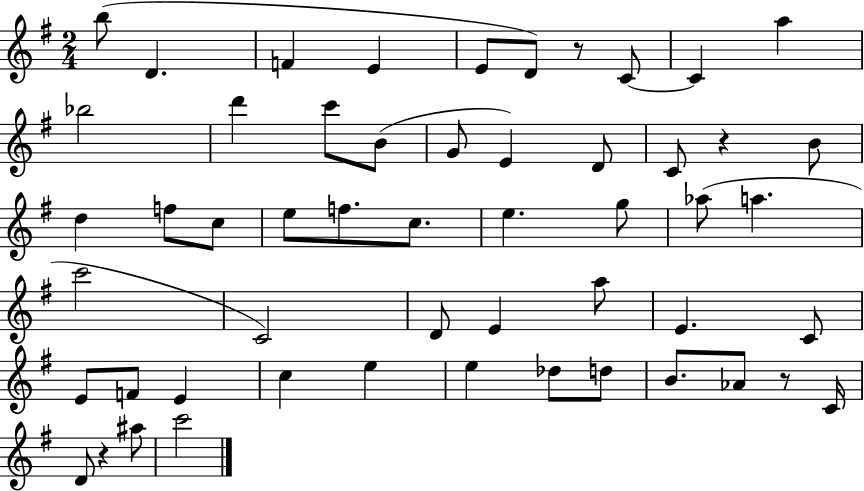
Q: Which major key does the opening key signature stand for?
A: G major